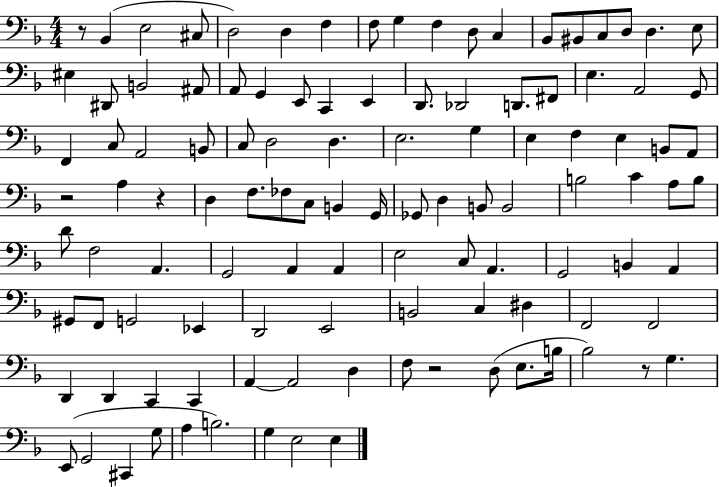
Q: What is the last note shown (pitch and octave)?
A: E3